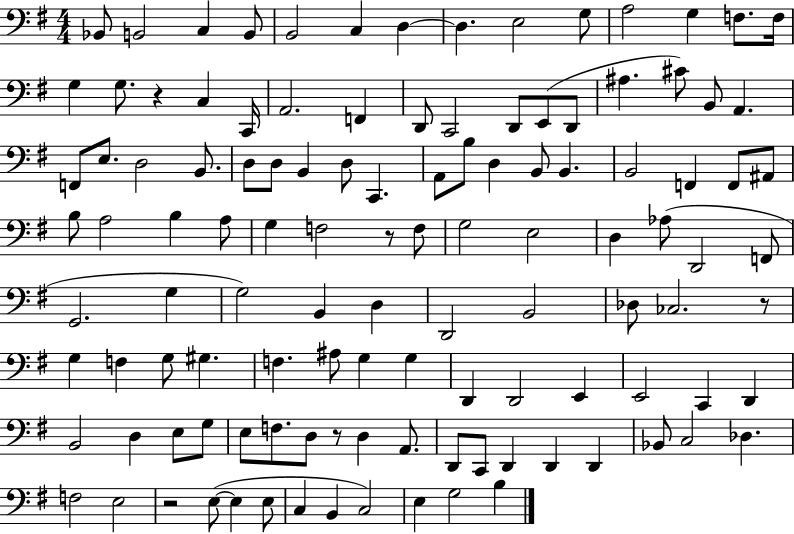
X:1
T:
M:4/4
L:1/8
K:G clef=bass
_B,, =B,,4 C,2 =B,, | B,,4 C,2 D,2- | D,3 E,4 G, | A,4 G,2 =F,3/2 =F,/2 |
G,2 G,3/2 z2 C,2 C,,/2 | A,,6 =F,,2 | D,, C,,4 D,, (E,, D,, | ^A,3 ^C) B,, =A,,3 |
=F,, E,3/2 D,4 B,,3/2 | D, D, B,,2 D, C,,3 | A,, B, D,2 B,, B,,3 | B,,4 =F,,2 =F,, ^A,, |
B, A,4 B,2 A, | G,2 =F,4 z =F, | G,4 E,4 | D,2 (_A, D,,4 =F,, |
G,,6 G,2 | G,4) B,,2 D,2 | D,,4 B,,4 | _D, _C,6 z |
G,2 =F,2 G, ^G,3 | =F,3 ^A, G,2 G,2 | D,,2 D,,4 E,,2 | E,,4 C,,2 D,,2 |
B,,4 D,2 E, G, | E, =F,3/2 D, z D,2 A,,3/2 | D,, C,, D,,2 D,,2 D,,2 | _B,, C,4 _D,3 |
=F,4 E,4 | z4 (E,- E,2 E, | C,2 B,,2 C,4) | E,2 G,4 B,2 |]